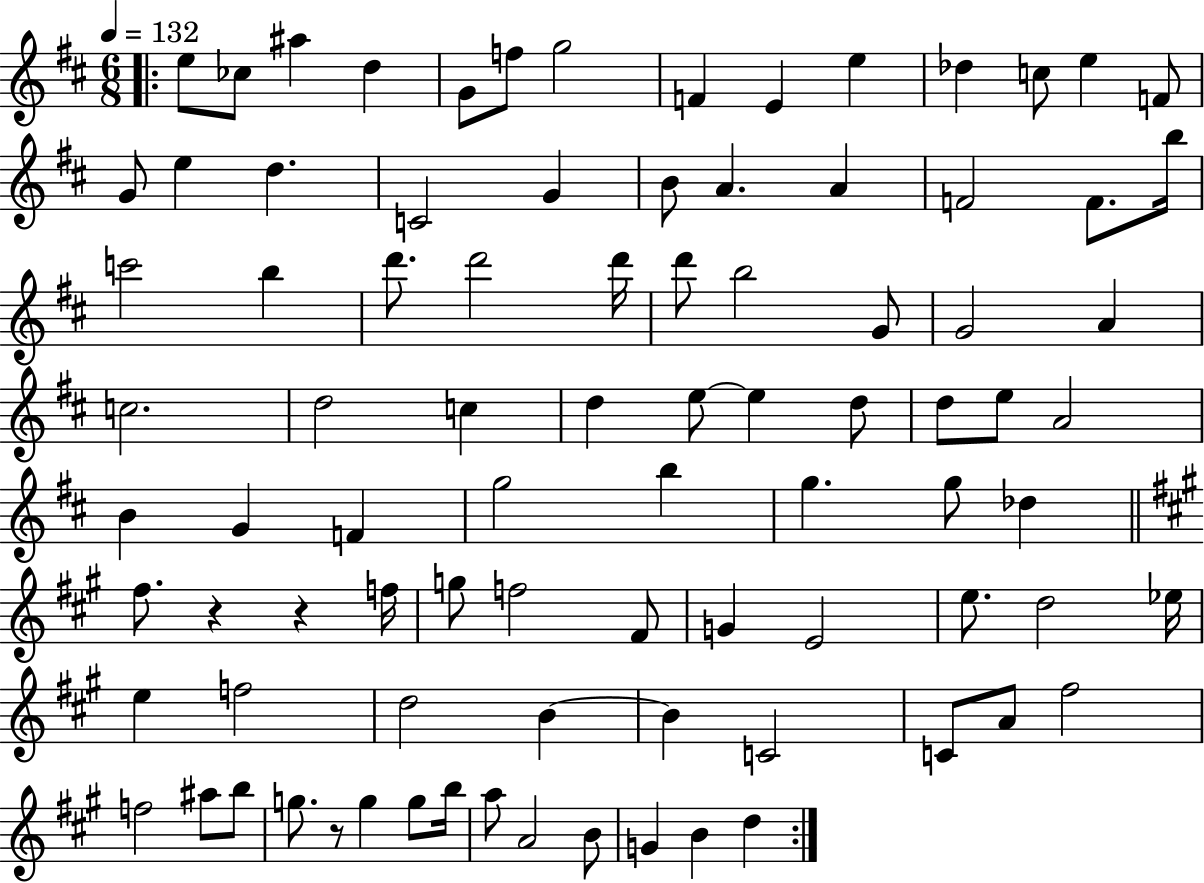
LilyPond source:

{
  \clef treble
  \numericTimeSignature
  \time 6/8
  \key d \major
  \tempo 4 = 132
  \repeat volta 2 { \bar ".|:" e''8 ces''8 ais''4 d''4 | g'8 f''8 g''2 | f'4 e'4 e''4 | des''4 c''8 e''4 f'8 | \break g'8 e''4 d''4. | c'2 g'4 | b'8 a'4. a'4 | f'2 f'8. b''16 | \break c'''2 b''4 | d'''8. d'''2 d'''16 | d'''8 b''2 g'8 | g'2 a'4 | \break c''2. | d''2 c''4 | d''4 e''8~ e''4 d''8 | d''8 e''8 a'2 | \break b'4 g'4 f'4 | g''2 b''4 | g''4. g''8 des''4 | \bar "||" \break \key a \major fis''8. r4 r4 f''16 | g''8 f''2 fis'8 | g'4 e'2 | e''8. d''2 ees''16 | \break e''4 f''2 | d''2 b'4~ | b'4 c'2 | c'8 a'8 fis''2 | \break f''2 ais''8 b''8 | g''8. r8 g''4 g''8 b''16 | a''8 a'2 b'8 | g'4 b'4 d''4 | \break }
}